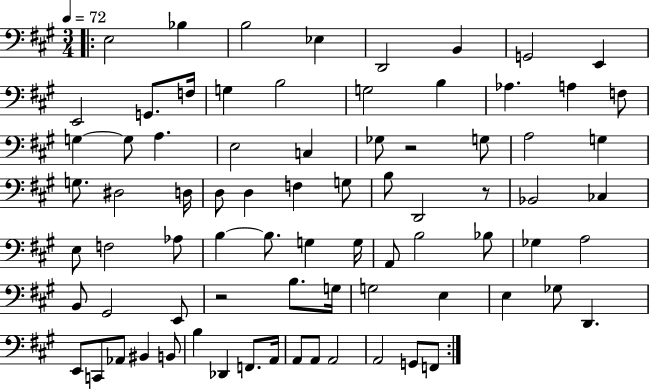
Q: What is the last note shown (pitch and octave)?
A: F2